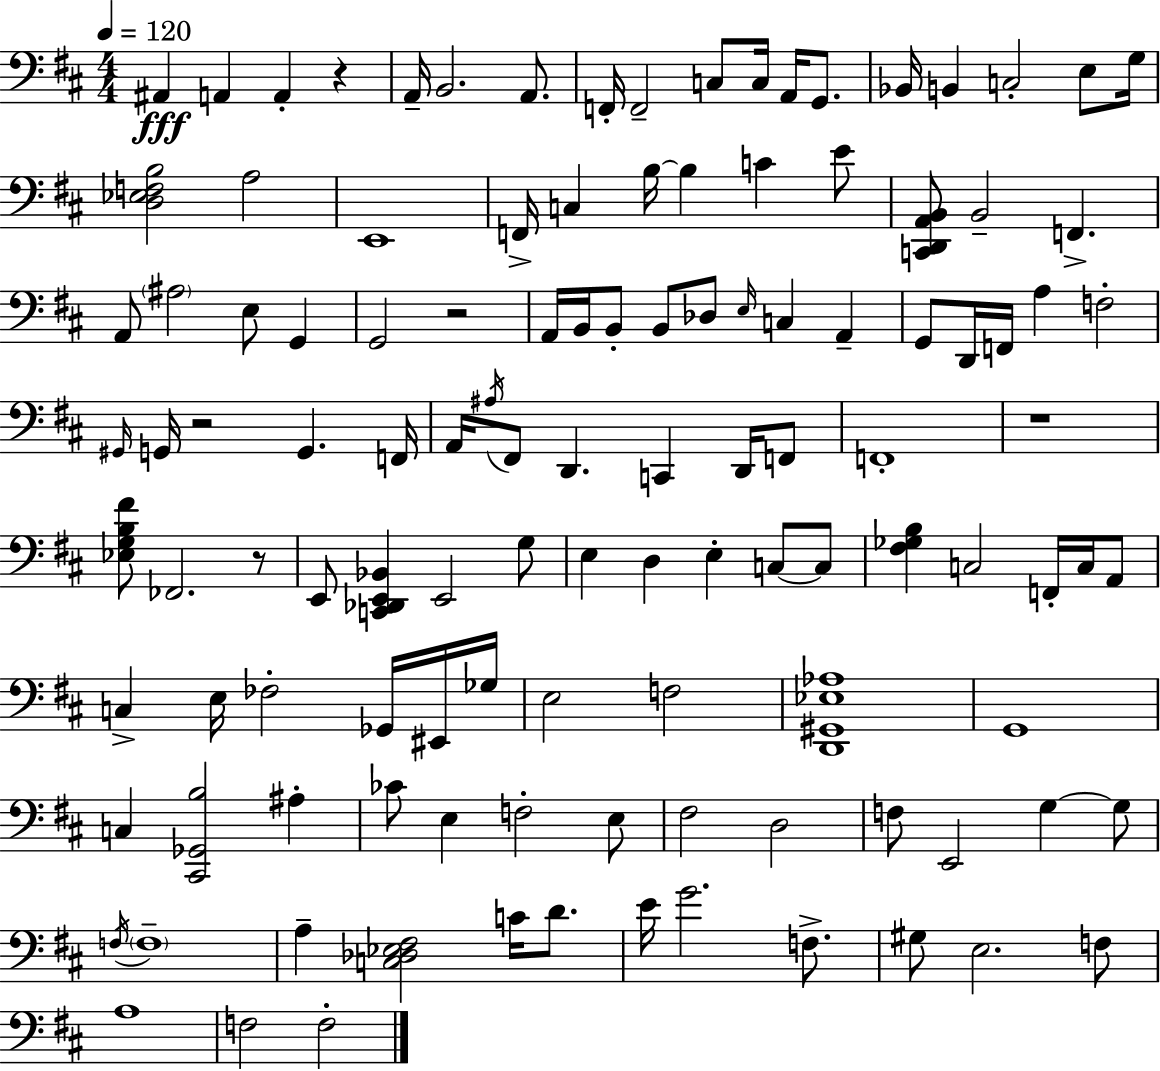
{
  \clef bass
  \numericTimeSignature
  \time 4/4
  \key d \major
  \tempo 4 = 120
  ais,4\fff a,4 a,4-. r4 | a,16-- b,2. a,8. | f,16-. f,2-- c8 c16 a,16 g,8. | bes,16 b,4 c2-. e8 g16 | \break <d ees f b>2 a2 | e,1 | f,16-> c4 b16~ b4 c'4 e'8 | <c, d, a, b,>8 b,2-- f,4.-> | \break a,8 \parenthesize ais2 e8 g,4 | g,2 r2 | a,16 b,16 b,8-. b,8 des8 \grace { e16 } c4 a,4-- | g,8 d,16 f,16 a4 f2-. | \break \grace { gis,16 } g,16 r2 g,4. f,16 | a,16 \acciaccatura { ais16 } fis,8 d,4. c,4 d,16 f,8 | f,1-. | r1 | \break <ees g b fis'>8 fes,2. r8 | e,8 <c, des, e, bes,>4 e,2 g8 | e4 d4 e4-. c8~ c8 | <fis ges b>4 c2 f,16-. c16 a,8 | \break c4-> e16 fes2-. ges,16 eis,16 ges16 | e2 f2 | <d, gis, ees aes>1 | g,1 | \break c4 <cis, ges, b>2 ais4-. | ces'8 e4 f2-. e8 | fis2 d2 | f8 e,2 g4~ g8 | \break \acciaccatura { f16 } \parenthesize f1-- | a4-- <c des ees fis>2 c'16 d'8. | e'16 g'2. f8.-> | gis8 e2. f8 | \break a1 | f2 f2-. | \bar "|."
}